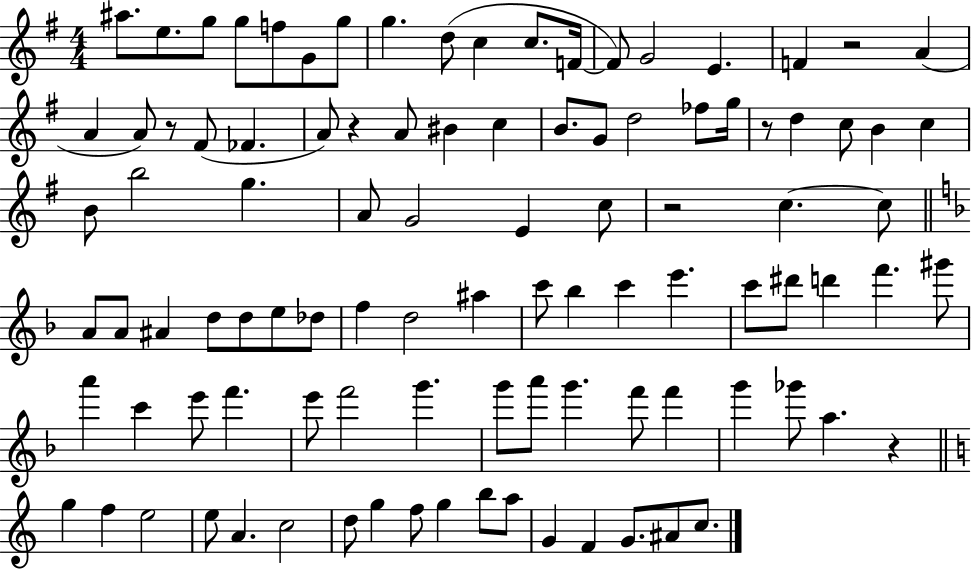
X:1
T:
M:4/4
L:1/8
K:G
^a3/2 e3/2 g g =f G g | g3 (d c2 c3/2 =F/2- | =F) G4 E3 | =F2 z4 (A2 |
A2 A) z (F _F3 | A) z2 A ^B2 c2 | B3/2 G d4 _f g/2 | z d2 c B2 c2 |
B b4 g3 | A G4 E2 c | z4 c3- c ||
K:Dm
A A ^A2 d d e _d | f2 d4 ^a2 | c' b2 c'2 e'3 | c' ^d' =d'2 f'3 ^g' |
a'2 c'2 e' f'3 | e' f'4 g'3 | g' a' g'3 f' f'2 | g'2 _g' a3 z2 ||
K:C
g2 f2 e4 | e A3 c4 | d g2 f g2 b a | G2 F2 G3/2 ^A c3/2 |]